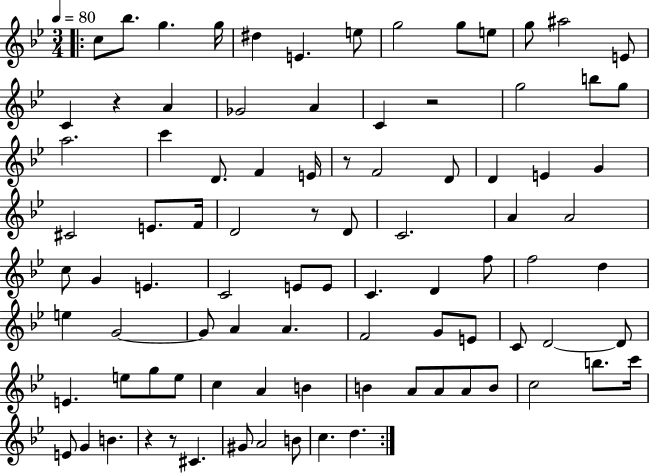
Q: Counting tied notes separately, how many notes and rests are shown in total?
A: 91